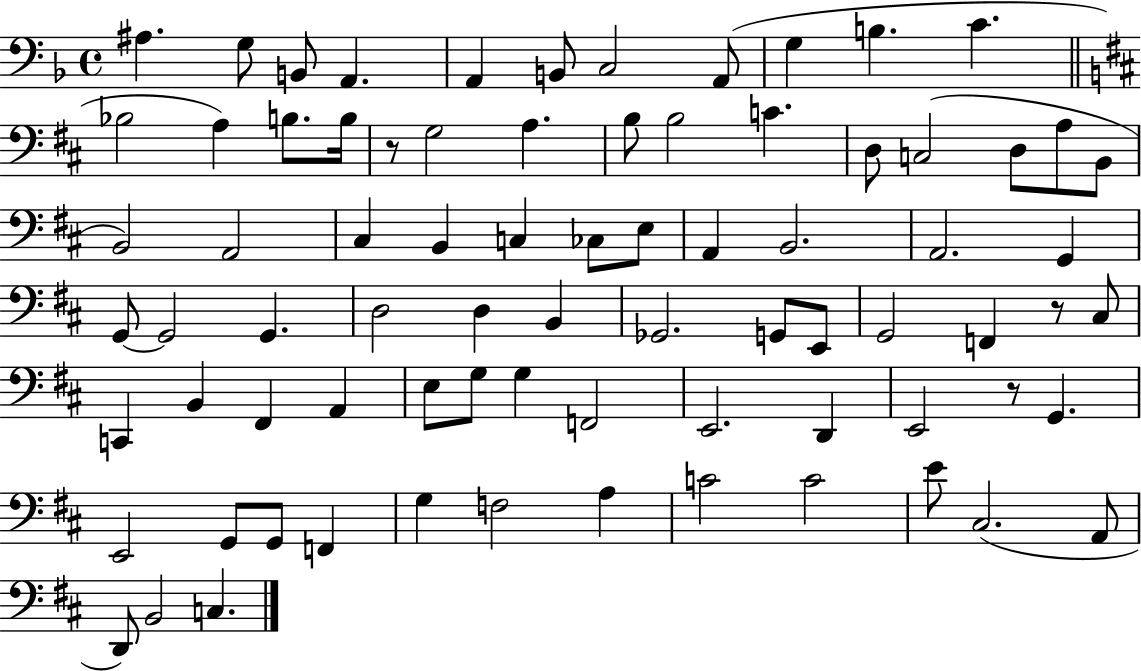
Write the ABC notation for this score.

X:1
T:
M:C
L:1/8
K:F clef=bass
^A,3 G, =B,, =A,,3 | A,,2 =B,, C,4 (A,, | G,2 =B,3 C3 ||
K:D clef=bass
_B,4 A,2) =B,3/2 =B,/2 | z G,4 A,3 | B, B,4 =C3 | D, (=C,4 D, A, B,, |
B,,4) A,,4 | C,2 B,,2 =C,2 _C, E, | A,,2 B,,6 | A,,6 G,,2 |
G,,- G,,4 G,,3 | D,4 D,2 B,,2 | _G,,6 =G,, E,, | G,,4 =F,,2 z C, |
=C,,2 B,,2 F,,2 A,,2 | E, G, G,2 =F,,4 | E,,6 D,,2 | E,,4 z G,,3 |
E,,4 G,, G,, =F,,2 | G,2 =F,4 A,2 | =C4 =C4 | E (C,6 A,, |
D,,) B,,4 =C,3 |]